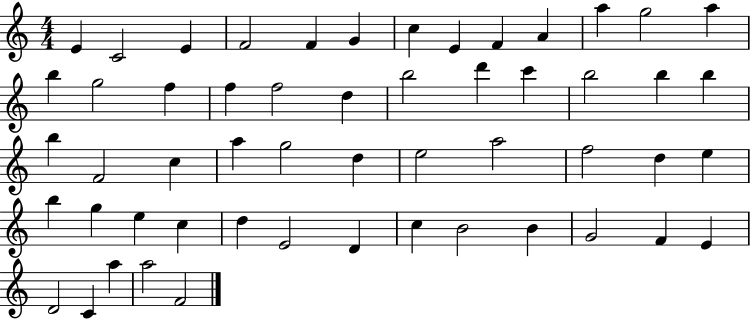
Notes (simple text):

E4/q C4/h E4/q F4/h F4/q G4/q C5/q E4/q F4/q A4/q A5/q G5/h A5/q B5/q G5/h F5/q F5/q F5/h D5/q B5/h D6/q C6/q B5/h B5/q B5/q B5/q F4/h C5/q A5/q G5/h D5/q E5/h A5/h F5/h D5/q E5/q B5/q G5/q E5/q C5/q D5/q E4/h D4/q C5/q B4/h B4/q G4/h F4/q E4/q D4/h C4/q A5/q A5/h F4/h